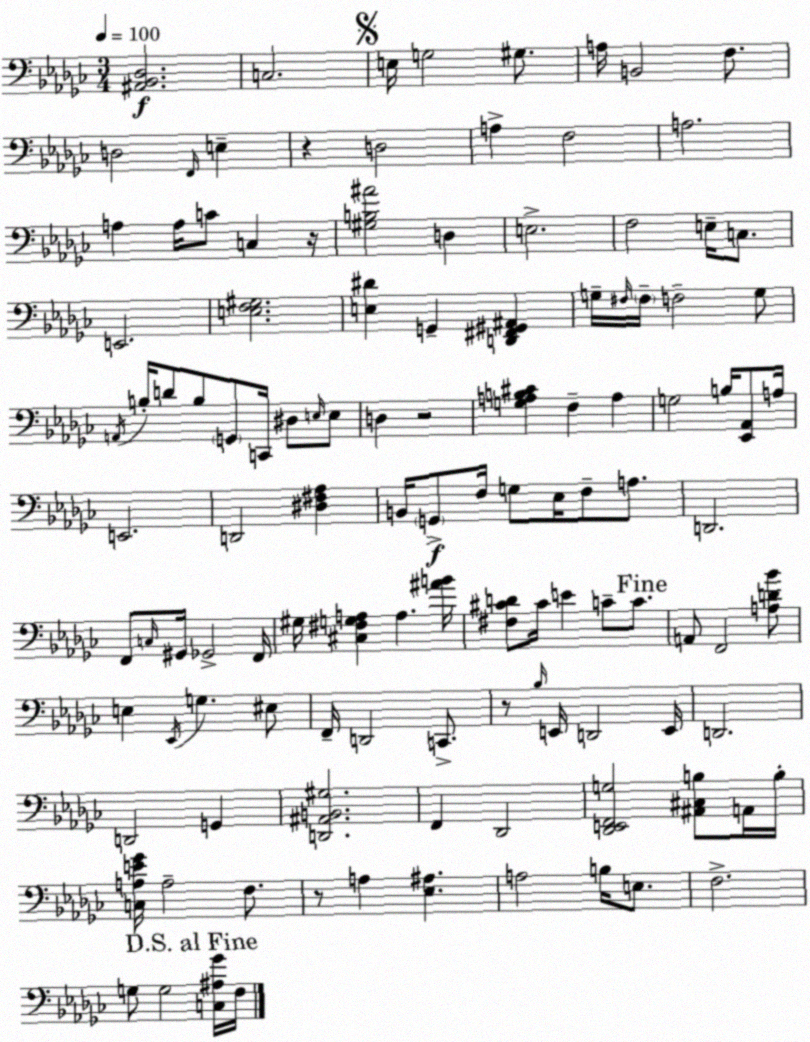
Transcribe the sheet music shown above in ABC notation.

X:1
T:
M:3/4
L:1/8
Q:1/4=100
K:Ebm clef=bass
!f![^A,,B,,D,]6 | =C,6 !segno!| =E,/2 =G,4 ^G,3/2 | =A,/2 =B,,4 F,3/2 |
=D,4 {F,,/2} !tenuto!=E,2 | z2 =D,4 | !accent!=A,2 F,4 | =A,6 |
=A,2 =A,/2 =C =C,2 z/2 | [^G,=B,^A]4 =D,2 | !accent!=E,6 | F,4 !tenuto!=E,/2 =C,3/2 |
=E,,6 | [=E,F,^G,]6 | [=E,^D]2 !tenuto!=G,,2 [=D,,^F,,^G,,^A,,]2 | !tenuto!=G,/2 {^F,/2} !tenuto!^F,/2 !tenuto!=F,4 =G, |
{/=A,,/2} .=B,/2 =D =B, =G,, =C,,/2 ^D, {=E,/2} =E, | =D,2 z4 | [=G,=A,=B,^C]2 !tenuto!F,2 =A,2 | =G,4 =B,/2 [E,,A,,] =A,/2 |
=E,,6 | =D,,4 [^D,^F,A,]2 | =B,,/2 !f!!accent!=G,, F,/2 =G, E,/2 !tenuto!F, =A,3/2 | =D,,6 |
F,, {=C,/2} ^G,,/2 !accent!_G,,4 F,,/2 | ^G,/2 [^C,^F,=G,=A,]2 =A,3 [^A=B]/2 | [^F,^C=D] ^C/2 =E2 !tenuto!=C =C3/2 "^Fine"| =A,, F,,4 [=A,=DB] |
=E,2 {/_E,,/2} =G,3 ^E, | !tenuto!F,,/2 =D,,4 !accent!=C,,3/2 | z {B,/2} =E,,/2 =D,,4 =E,,/2 | =D,,6 |
=D,,4 =G,,2 | [=D,,^A,,=B,,^G,]6 | F,,2 D,,4 | [D,,=E,,F,,=G,]4 [^A,,^C,=B,] =A,,/2 .=B,/2 |
[=C,=A,=EG]/2 !tenuto!=A,4 F,3/2 | z =A,2 [E,^A,]3 | =A,4 =B,/2 =E,3/2 | !accent!F,6 |
=G, =G,4 [=C,^A,_G]/2 F,/2 "^D.S. al Fine"|]